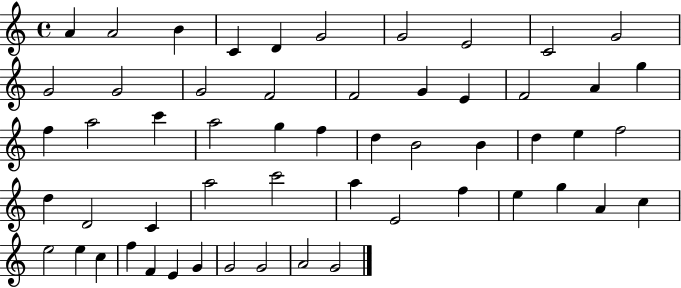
{
  \clef treble
  \time 4/4
  \defaultTimeSignature
  \key c \major
  a'4 a'2 b'4 | c'4 d'4 g'2 | g'2 e'2 | c'2 g'2 | \break g'2 g'2 | g'2 f'2 | f'2 g'4 e'4 | f'2 a'4 g''4 | \break f''4 a''2 c'''4 | a''2 g''4 f''4 | d''4 b'2 b'4 | d''4 e''4 f''2 | \break d''4 d'2 c'4 | a''2 c'''2 | a''4 e'2 f''4 | e''4 g''4 a'4 c''4 | \break e''2 e''4 c''4 | f''4 f'4 e'4 g'4 | g'2 g'2 | a'2 g'2 | \break \bar "|."
}